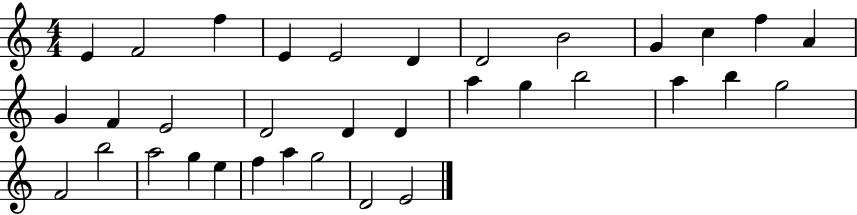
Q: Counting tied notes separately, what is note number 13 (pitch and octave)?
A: G4